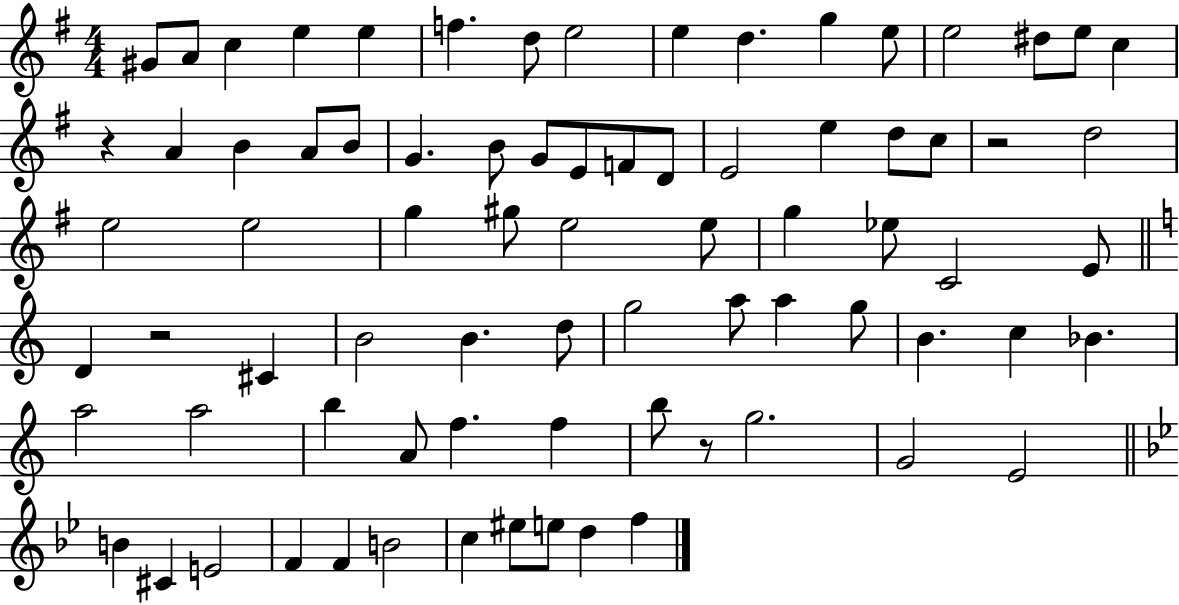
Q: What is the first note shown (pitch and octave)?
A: G#4